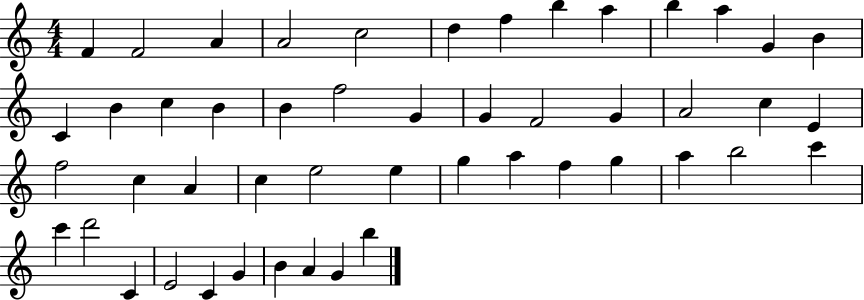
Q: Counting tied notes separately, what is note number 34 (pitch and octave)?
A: A5